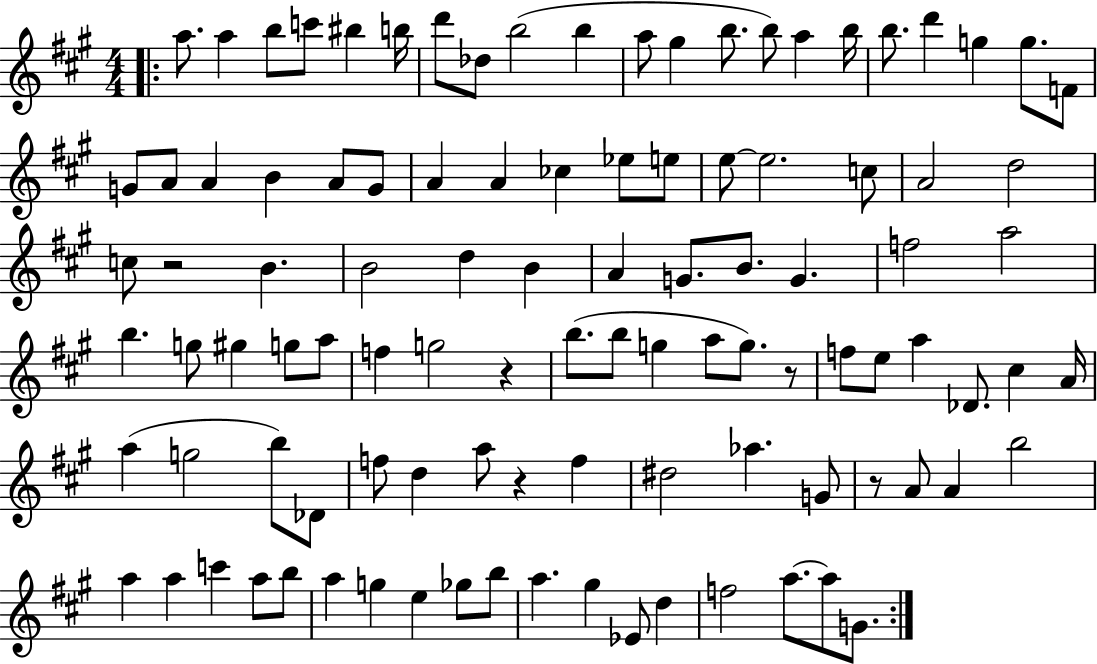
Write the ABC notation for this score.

X:1
T:
M:4/4
L:1/8
K:A
|: a3/2 a2 b =c' ^b2 =b/2 | d' _d (b4 b2 | a g2 b3/2 b) a2 b/2 | b3/2 d'2 =g2 =g3/2 =F |
=G A A2 B2 A =G | A2 A2 _c2 _e =e | e- e6 =c | A4 d4 |
=c z4 B3 | B4 d2 B2 | A2 =G3/2 B3/2 =G3 | =f4 a4 |
b3 =g ^g2 =g a | =f2 =g4 z2 | (b3/2 b =g2 a =g3/2) z | =f e a2 _D3/2 c2 A/2 |
(a2 =g4 b) _D | =f d2 a z2 =f2 | ^d4 _a3 =G | z A A2 b4 |
a2 a2 =c'2 a b | a2 =g2 e2 _g b | a3 g2 _E d2 | =f4 a3/2- a =G3/2 :|